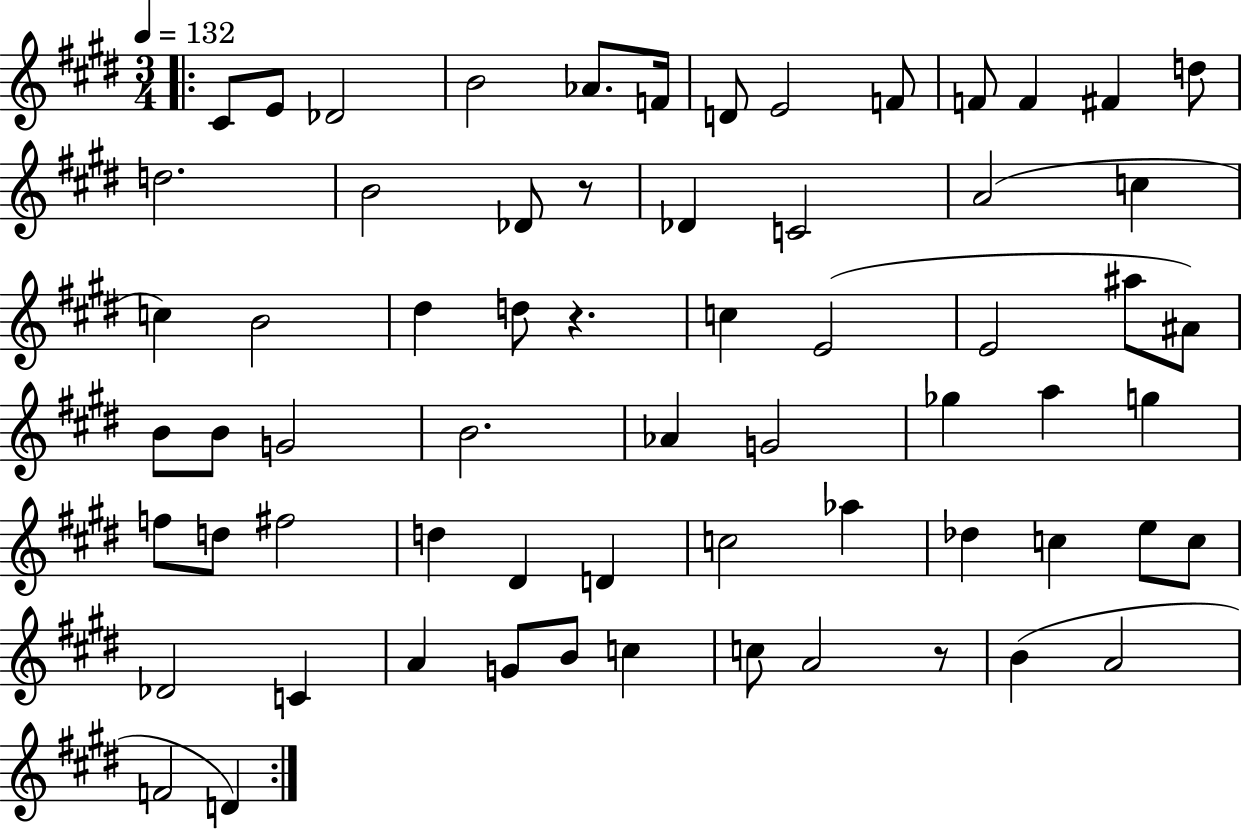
{
  \clef treble
  \numericTimeSignature
  \time 3/4
  \key e \major
  \tempo 4 = 132
  \repeat volta 2 { \bar ".|:" cis'8 e'8 des'2 | b'2 aes'8. f'16 | d'8 e'2 f'8 | f'8 f'4 fis'4 d''8 | \break d''2. | b'2 des'8 r8 | des'4 c'2 | a'2( c''4 | \break c''4) b'2 | dis''4 d''8 r4. | c''4 e'2( | e'2 ais''8 ais'8) | \break b'8 b'8 g'2 | b'2. | aes'4 g'2 | ges''4 a''4 g''4 | \break f''8 d''8 fis''2 | d''4 dis'4 d'4 | c''2 aes''4 | des''4 c''4 e''8 c''8 | \break des'2 c'4 | a'4 g'8 b'8 c''4 | c''8 a'2 r8 | b'4( a'2 | \break f'2 d'4) | }
}